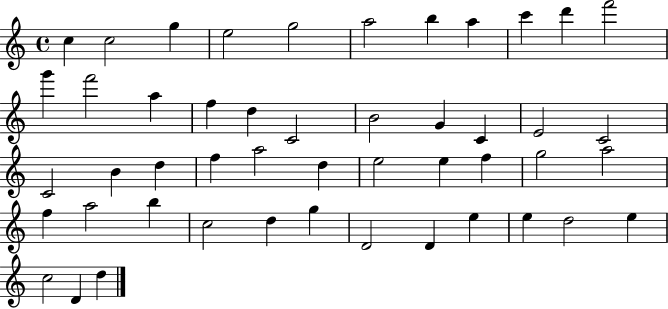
C5/q C5/h G5/q E5/h G5/h A5/h B5/q A5/q C6/q D6/q F6/h G6/q F6/h A5/q F5/q D5/q C4/h B4/h G4/q C4/q E4/h C4/h C4/h B4/q D5/q F5/q A5/h D5/q E5/h E5/q F5/q G5/h A5/h F5/q A5/h B5/q C5/h D5/q G5/q D4/h D4/q E5/q E5/q D5/h E5/q C5/h D4/q D5/q